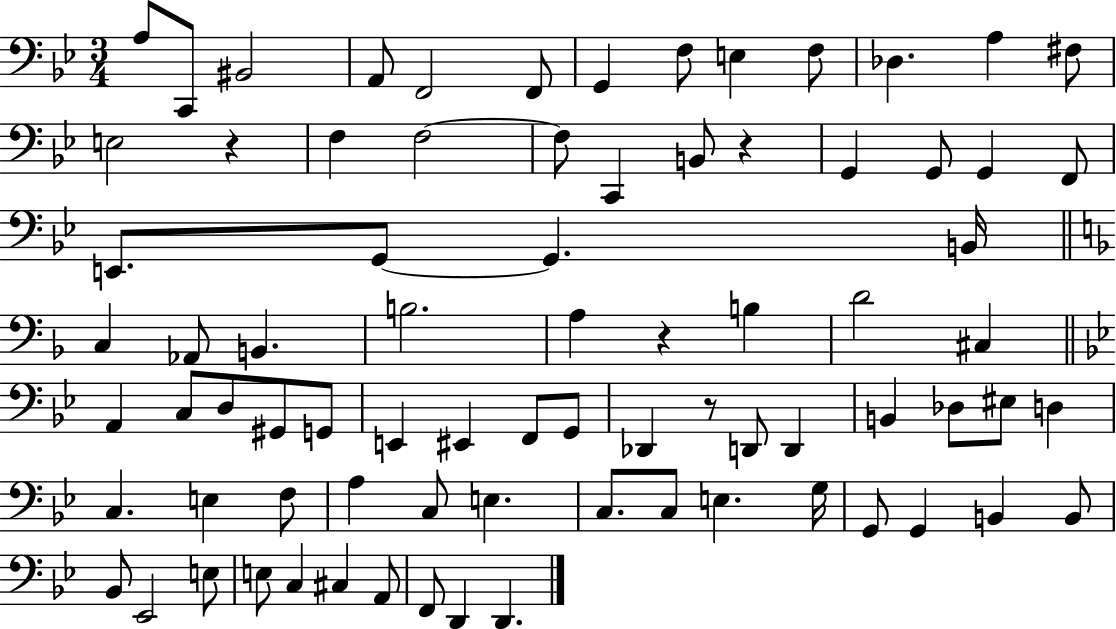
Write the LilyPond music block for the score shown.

{
  \clef bass
  \numericTimeSignature
  \time 3/4
  \key bes \major
  a8 c,8 bis,2 | a,8 f,2 f,8 | g,4 f8 e4 f8 | des4. a4 fis8 | \break e2 r4 | f4 f2~ | f8 c,4 b,8 r4 | g,4 g,8 g,4 f,8 | \break e,8. g,8~ g,4. b,16 | \bar "||" \break \key f \major c4 aes,8 b,4. | b2. | a4 r4 b4 | d'2 cis4 | \break \bar "||" \break \key bes \major a,4 c8 d8 gis,8 g,8 | e,4 eis,4 f,8 g,8 | des,4 r8 d,8 d,4 | b,4 des8 eis8 d4 | \break c4. e4 f8 | a4 c8 e4. | c8. c8 e4. g16 | g,8 g,4 b,4 b,8 | \break bes,8 ees,2 e8 | e8 c4 cis4 a,8 | f,8 d,4 d,4. | \bar "|."
}